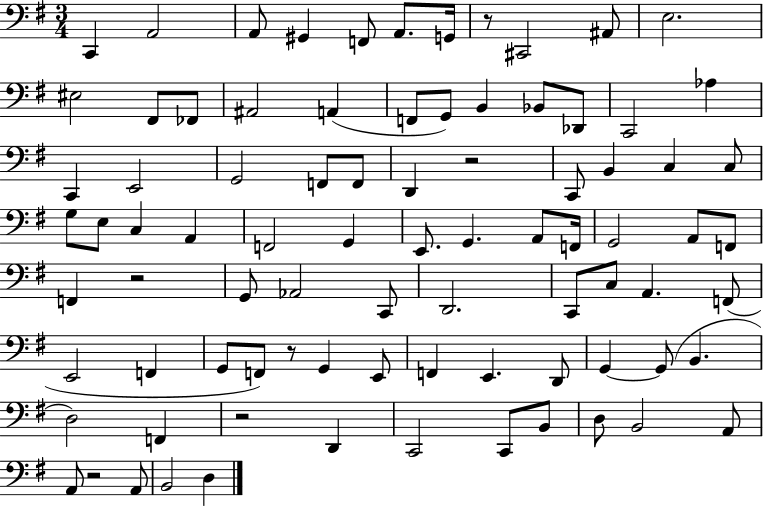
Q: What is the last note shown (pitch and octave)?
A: D3